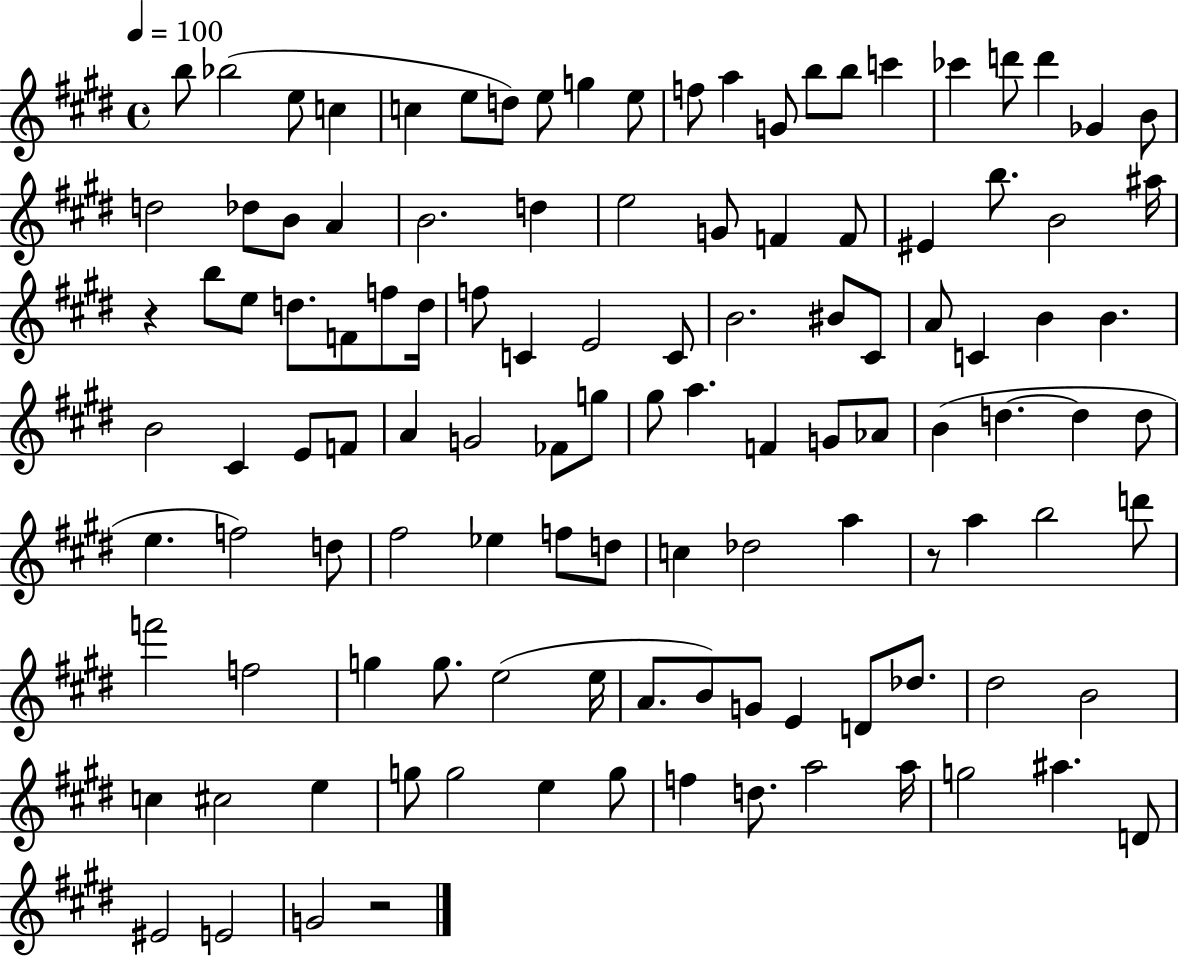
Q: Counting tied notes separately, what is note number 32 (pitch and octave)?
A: E#4